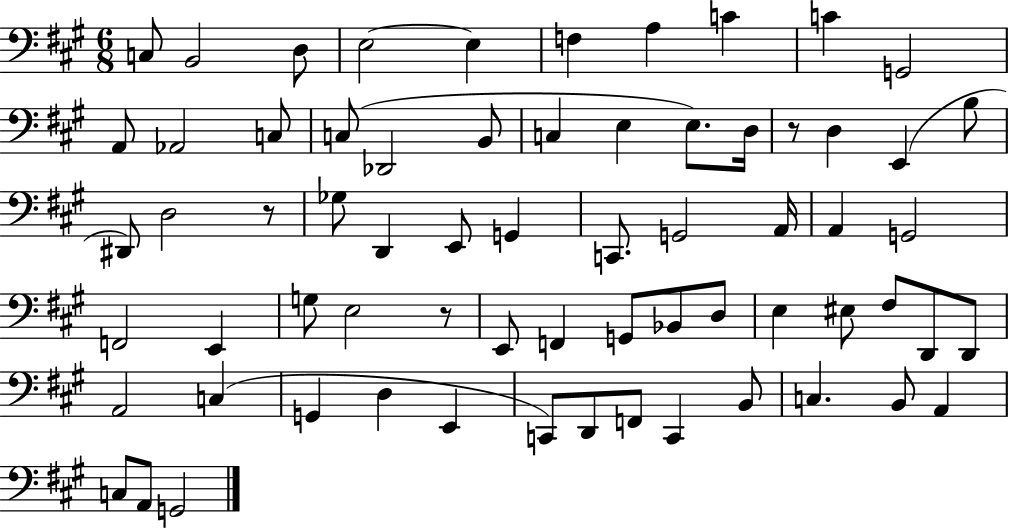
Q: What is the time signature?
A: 6/8